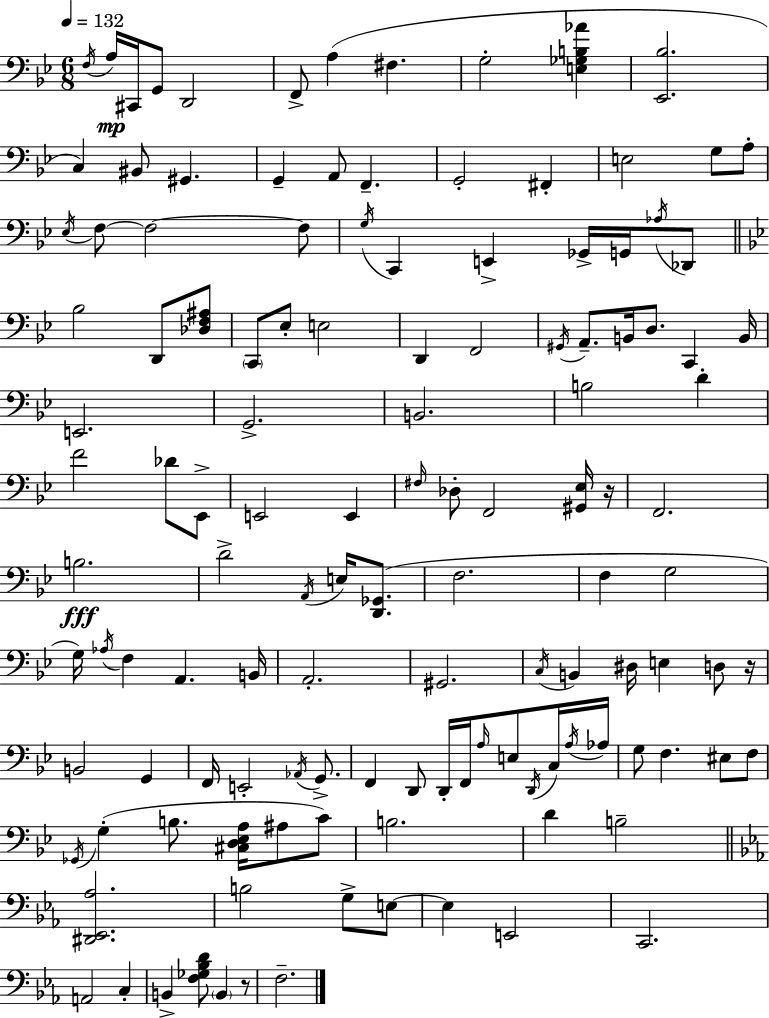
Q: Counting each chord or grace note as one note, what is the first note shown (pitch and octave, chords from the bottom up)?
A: F3